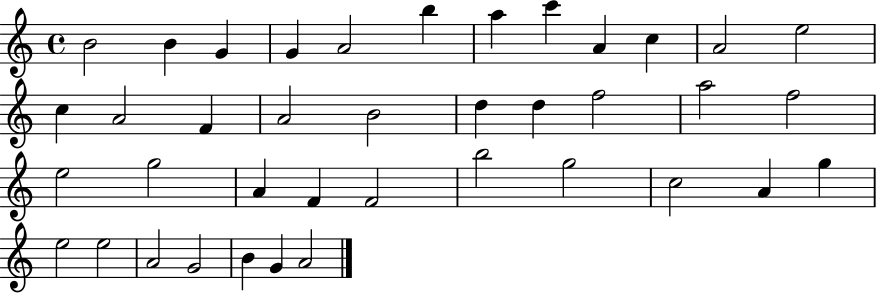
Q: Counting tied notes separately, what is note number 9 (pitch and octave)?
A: A4